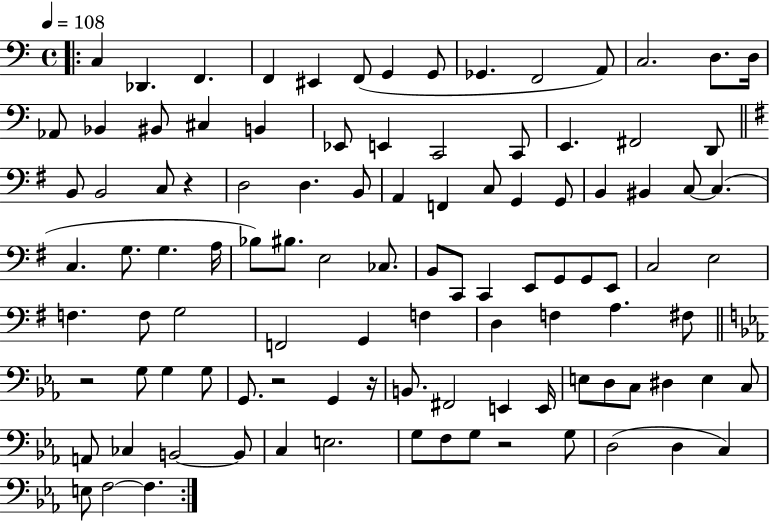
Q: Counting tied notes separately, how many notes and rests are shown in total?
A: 104